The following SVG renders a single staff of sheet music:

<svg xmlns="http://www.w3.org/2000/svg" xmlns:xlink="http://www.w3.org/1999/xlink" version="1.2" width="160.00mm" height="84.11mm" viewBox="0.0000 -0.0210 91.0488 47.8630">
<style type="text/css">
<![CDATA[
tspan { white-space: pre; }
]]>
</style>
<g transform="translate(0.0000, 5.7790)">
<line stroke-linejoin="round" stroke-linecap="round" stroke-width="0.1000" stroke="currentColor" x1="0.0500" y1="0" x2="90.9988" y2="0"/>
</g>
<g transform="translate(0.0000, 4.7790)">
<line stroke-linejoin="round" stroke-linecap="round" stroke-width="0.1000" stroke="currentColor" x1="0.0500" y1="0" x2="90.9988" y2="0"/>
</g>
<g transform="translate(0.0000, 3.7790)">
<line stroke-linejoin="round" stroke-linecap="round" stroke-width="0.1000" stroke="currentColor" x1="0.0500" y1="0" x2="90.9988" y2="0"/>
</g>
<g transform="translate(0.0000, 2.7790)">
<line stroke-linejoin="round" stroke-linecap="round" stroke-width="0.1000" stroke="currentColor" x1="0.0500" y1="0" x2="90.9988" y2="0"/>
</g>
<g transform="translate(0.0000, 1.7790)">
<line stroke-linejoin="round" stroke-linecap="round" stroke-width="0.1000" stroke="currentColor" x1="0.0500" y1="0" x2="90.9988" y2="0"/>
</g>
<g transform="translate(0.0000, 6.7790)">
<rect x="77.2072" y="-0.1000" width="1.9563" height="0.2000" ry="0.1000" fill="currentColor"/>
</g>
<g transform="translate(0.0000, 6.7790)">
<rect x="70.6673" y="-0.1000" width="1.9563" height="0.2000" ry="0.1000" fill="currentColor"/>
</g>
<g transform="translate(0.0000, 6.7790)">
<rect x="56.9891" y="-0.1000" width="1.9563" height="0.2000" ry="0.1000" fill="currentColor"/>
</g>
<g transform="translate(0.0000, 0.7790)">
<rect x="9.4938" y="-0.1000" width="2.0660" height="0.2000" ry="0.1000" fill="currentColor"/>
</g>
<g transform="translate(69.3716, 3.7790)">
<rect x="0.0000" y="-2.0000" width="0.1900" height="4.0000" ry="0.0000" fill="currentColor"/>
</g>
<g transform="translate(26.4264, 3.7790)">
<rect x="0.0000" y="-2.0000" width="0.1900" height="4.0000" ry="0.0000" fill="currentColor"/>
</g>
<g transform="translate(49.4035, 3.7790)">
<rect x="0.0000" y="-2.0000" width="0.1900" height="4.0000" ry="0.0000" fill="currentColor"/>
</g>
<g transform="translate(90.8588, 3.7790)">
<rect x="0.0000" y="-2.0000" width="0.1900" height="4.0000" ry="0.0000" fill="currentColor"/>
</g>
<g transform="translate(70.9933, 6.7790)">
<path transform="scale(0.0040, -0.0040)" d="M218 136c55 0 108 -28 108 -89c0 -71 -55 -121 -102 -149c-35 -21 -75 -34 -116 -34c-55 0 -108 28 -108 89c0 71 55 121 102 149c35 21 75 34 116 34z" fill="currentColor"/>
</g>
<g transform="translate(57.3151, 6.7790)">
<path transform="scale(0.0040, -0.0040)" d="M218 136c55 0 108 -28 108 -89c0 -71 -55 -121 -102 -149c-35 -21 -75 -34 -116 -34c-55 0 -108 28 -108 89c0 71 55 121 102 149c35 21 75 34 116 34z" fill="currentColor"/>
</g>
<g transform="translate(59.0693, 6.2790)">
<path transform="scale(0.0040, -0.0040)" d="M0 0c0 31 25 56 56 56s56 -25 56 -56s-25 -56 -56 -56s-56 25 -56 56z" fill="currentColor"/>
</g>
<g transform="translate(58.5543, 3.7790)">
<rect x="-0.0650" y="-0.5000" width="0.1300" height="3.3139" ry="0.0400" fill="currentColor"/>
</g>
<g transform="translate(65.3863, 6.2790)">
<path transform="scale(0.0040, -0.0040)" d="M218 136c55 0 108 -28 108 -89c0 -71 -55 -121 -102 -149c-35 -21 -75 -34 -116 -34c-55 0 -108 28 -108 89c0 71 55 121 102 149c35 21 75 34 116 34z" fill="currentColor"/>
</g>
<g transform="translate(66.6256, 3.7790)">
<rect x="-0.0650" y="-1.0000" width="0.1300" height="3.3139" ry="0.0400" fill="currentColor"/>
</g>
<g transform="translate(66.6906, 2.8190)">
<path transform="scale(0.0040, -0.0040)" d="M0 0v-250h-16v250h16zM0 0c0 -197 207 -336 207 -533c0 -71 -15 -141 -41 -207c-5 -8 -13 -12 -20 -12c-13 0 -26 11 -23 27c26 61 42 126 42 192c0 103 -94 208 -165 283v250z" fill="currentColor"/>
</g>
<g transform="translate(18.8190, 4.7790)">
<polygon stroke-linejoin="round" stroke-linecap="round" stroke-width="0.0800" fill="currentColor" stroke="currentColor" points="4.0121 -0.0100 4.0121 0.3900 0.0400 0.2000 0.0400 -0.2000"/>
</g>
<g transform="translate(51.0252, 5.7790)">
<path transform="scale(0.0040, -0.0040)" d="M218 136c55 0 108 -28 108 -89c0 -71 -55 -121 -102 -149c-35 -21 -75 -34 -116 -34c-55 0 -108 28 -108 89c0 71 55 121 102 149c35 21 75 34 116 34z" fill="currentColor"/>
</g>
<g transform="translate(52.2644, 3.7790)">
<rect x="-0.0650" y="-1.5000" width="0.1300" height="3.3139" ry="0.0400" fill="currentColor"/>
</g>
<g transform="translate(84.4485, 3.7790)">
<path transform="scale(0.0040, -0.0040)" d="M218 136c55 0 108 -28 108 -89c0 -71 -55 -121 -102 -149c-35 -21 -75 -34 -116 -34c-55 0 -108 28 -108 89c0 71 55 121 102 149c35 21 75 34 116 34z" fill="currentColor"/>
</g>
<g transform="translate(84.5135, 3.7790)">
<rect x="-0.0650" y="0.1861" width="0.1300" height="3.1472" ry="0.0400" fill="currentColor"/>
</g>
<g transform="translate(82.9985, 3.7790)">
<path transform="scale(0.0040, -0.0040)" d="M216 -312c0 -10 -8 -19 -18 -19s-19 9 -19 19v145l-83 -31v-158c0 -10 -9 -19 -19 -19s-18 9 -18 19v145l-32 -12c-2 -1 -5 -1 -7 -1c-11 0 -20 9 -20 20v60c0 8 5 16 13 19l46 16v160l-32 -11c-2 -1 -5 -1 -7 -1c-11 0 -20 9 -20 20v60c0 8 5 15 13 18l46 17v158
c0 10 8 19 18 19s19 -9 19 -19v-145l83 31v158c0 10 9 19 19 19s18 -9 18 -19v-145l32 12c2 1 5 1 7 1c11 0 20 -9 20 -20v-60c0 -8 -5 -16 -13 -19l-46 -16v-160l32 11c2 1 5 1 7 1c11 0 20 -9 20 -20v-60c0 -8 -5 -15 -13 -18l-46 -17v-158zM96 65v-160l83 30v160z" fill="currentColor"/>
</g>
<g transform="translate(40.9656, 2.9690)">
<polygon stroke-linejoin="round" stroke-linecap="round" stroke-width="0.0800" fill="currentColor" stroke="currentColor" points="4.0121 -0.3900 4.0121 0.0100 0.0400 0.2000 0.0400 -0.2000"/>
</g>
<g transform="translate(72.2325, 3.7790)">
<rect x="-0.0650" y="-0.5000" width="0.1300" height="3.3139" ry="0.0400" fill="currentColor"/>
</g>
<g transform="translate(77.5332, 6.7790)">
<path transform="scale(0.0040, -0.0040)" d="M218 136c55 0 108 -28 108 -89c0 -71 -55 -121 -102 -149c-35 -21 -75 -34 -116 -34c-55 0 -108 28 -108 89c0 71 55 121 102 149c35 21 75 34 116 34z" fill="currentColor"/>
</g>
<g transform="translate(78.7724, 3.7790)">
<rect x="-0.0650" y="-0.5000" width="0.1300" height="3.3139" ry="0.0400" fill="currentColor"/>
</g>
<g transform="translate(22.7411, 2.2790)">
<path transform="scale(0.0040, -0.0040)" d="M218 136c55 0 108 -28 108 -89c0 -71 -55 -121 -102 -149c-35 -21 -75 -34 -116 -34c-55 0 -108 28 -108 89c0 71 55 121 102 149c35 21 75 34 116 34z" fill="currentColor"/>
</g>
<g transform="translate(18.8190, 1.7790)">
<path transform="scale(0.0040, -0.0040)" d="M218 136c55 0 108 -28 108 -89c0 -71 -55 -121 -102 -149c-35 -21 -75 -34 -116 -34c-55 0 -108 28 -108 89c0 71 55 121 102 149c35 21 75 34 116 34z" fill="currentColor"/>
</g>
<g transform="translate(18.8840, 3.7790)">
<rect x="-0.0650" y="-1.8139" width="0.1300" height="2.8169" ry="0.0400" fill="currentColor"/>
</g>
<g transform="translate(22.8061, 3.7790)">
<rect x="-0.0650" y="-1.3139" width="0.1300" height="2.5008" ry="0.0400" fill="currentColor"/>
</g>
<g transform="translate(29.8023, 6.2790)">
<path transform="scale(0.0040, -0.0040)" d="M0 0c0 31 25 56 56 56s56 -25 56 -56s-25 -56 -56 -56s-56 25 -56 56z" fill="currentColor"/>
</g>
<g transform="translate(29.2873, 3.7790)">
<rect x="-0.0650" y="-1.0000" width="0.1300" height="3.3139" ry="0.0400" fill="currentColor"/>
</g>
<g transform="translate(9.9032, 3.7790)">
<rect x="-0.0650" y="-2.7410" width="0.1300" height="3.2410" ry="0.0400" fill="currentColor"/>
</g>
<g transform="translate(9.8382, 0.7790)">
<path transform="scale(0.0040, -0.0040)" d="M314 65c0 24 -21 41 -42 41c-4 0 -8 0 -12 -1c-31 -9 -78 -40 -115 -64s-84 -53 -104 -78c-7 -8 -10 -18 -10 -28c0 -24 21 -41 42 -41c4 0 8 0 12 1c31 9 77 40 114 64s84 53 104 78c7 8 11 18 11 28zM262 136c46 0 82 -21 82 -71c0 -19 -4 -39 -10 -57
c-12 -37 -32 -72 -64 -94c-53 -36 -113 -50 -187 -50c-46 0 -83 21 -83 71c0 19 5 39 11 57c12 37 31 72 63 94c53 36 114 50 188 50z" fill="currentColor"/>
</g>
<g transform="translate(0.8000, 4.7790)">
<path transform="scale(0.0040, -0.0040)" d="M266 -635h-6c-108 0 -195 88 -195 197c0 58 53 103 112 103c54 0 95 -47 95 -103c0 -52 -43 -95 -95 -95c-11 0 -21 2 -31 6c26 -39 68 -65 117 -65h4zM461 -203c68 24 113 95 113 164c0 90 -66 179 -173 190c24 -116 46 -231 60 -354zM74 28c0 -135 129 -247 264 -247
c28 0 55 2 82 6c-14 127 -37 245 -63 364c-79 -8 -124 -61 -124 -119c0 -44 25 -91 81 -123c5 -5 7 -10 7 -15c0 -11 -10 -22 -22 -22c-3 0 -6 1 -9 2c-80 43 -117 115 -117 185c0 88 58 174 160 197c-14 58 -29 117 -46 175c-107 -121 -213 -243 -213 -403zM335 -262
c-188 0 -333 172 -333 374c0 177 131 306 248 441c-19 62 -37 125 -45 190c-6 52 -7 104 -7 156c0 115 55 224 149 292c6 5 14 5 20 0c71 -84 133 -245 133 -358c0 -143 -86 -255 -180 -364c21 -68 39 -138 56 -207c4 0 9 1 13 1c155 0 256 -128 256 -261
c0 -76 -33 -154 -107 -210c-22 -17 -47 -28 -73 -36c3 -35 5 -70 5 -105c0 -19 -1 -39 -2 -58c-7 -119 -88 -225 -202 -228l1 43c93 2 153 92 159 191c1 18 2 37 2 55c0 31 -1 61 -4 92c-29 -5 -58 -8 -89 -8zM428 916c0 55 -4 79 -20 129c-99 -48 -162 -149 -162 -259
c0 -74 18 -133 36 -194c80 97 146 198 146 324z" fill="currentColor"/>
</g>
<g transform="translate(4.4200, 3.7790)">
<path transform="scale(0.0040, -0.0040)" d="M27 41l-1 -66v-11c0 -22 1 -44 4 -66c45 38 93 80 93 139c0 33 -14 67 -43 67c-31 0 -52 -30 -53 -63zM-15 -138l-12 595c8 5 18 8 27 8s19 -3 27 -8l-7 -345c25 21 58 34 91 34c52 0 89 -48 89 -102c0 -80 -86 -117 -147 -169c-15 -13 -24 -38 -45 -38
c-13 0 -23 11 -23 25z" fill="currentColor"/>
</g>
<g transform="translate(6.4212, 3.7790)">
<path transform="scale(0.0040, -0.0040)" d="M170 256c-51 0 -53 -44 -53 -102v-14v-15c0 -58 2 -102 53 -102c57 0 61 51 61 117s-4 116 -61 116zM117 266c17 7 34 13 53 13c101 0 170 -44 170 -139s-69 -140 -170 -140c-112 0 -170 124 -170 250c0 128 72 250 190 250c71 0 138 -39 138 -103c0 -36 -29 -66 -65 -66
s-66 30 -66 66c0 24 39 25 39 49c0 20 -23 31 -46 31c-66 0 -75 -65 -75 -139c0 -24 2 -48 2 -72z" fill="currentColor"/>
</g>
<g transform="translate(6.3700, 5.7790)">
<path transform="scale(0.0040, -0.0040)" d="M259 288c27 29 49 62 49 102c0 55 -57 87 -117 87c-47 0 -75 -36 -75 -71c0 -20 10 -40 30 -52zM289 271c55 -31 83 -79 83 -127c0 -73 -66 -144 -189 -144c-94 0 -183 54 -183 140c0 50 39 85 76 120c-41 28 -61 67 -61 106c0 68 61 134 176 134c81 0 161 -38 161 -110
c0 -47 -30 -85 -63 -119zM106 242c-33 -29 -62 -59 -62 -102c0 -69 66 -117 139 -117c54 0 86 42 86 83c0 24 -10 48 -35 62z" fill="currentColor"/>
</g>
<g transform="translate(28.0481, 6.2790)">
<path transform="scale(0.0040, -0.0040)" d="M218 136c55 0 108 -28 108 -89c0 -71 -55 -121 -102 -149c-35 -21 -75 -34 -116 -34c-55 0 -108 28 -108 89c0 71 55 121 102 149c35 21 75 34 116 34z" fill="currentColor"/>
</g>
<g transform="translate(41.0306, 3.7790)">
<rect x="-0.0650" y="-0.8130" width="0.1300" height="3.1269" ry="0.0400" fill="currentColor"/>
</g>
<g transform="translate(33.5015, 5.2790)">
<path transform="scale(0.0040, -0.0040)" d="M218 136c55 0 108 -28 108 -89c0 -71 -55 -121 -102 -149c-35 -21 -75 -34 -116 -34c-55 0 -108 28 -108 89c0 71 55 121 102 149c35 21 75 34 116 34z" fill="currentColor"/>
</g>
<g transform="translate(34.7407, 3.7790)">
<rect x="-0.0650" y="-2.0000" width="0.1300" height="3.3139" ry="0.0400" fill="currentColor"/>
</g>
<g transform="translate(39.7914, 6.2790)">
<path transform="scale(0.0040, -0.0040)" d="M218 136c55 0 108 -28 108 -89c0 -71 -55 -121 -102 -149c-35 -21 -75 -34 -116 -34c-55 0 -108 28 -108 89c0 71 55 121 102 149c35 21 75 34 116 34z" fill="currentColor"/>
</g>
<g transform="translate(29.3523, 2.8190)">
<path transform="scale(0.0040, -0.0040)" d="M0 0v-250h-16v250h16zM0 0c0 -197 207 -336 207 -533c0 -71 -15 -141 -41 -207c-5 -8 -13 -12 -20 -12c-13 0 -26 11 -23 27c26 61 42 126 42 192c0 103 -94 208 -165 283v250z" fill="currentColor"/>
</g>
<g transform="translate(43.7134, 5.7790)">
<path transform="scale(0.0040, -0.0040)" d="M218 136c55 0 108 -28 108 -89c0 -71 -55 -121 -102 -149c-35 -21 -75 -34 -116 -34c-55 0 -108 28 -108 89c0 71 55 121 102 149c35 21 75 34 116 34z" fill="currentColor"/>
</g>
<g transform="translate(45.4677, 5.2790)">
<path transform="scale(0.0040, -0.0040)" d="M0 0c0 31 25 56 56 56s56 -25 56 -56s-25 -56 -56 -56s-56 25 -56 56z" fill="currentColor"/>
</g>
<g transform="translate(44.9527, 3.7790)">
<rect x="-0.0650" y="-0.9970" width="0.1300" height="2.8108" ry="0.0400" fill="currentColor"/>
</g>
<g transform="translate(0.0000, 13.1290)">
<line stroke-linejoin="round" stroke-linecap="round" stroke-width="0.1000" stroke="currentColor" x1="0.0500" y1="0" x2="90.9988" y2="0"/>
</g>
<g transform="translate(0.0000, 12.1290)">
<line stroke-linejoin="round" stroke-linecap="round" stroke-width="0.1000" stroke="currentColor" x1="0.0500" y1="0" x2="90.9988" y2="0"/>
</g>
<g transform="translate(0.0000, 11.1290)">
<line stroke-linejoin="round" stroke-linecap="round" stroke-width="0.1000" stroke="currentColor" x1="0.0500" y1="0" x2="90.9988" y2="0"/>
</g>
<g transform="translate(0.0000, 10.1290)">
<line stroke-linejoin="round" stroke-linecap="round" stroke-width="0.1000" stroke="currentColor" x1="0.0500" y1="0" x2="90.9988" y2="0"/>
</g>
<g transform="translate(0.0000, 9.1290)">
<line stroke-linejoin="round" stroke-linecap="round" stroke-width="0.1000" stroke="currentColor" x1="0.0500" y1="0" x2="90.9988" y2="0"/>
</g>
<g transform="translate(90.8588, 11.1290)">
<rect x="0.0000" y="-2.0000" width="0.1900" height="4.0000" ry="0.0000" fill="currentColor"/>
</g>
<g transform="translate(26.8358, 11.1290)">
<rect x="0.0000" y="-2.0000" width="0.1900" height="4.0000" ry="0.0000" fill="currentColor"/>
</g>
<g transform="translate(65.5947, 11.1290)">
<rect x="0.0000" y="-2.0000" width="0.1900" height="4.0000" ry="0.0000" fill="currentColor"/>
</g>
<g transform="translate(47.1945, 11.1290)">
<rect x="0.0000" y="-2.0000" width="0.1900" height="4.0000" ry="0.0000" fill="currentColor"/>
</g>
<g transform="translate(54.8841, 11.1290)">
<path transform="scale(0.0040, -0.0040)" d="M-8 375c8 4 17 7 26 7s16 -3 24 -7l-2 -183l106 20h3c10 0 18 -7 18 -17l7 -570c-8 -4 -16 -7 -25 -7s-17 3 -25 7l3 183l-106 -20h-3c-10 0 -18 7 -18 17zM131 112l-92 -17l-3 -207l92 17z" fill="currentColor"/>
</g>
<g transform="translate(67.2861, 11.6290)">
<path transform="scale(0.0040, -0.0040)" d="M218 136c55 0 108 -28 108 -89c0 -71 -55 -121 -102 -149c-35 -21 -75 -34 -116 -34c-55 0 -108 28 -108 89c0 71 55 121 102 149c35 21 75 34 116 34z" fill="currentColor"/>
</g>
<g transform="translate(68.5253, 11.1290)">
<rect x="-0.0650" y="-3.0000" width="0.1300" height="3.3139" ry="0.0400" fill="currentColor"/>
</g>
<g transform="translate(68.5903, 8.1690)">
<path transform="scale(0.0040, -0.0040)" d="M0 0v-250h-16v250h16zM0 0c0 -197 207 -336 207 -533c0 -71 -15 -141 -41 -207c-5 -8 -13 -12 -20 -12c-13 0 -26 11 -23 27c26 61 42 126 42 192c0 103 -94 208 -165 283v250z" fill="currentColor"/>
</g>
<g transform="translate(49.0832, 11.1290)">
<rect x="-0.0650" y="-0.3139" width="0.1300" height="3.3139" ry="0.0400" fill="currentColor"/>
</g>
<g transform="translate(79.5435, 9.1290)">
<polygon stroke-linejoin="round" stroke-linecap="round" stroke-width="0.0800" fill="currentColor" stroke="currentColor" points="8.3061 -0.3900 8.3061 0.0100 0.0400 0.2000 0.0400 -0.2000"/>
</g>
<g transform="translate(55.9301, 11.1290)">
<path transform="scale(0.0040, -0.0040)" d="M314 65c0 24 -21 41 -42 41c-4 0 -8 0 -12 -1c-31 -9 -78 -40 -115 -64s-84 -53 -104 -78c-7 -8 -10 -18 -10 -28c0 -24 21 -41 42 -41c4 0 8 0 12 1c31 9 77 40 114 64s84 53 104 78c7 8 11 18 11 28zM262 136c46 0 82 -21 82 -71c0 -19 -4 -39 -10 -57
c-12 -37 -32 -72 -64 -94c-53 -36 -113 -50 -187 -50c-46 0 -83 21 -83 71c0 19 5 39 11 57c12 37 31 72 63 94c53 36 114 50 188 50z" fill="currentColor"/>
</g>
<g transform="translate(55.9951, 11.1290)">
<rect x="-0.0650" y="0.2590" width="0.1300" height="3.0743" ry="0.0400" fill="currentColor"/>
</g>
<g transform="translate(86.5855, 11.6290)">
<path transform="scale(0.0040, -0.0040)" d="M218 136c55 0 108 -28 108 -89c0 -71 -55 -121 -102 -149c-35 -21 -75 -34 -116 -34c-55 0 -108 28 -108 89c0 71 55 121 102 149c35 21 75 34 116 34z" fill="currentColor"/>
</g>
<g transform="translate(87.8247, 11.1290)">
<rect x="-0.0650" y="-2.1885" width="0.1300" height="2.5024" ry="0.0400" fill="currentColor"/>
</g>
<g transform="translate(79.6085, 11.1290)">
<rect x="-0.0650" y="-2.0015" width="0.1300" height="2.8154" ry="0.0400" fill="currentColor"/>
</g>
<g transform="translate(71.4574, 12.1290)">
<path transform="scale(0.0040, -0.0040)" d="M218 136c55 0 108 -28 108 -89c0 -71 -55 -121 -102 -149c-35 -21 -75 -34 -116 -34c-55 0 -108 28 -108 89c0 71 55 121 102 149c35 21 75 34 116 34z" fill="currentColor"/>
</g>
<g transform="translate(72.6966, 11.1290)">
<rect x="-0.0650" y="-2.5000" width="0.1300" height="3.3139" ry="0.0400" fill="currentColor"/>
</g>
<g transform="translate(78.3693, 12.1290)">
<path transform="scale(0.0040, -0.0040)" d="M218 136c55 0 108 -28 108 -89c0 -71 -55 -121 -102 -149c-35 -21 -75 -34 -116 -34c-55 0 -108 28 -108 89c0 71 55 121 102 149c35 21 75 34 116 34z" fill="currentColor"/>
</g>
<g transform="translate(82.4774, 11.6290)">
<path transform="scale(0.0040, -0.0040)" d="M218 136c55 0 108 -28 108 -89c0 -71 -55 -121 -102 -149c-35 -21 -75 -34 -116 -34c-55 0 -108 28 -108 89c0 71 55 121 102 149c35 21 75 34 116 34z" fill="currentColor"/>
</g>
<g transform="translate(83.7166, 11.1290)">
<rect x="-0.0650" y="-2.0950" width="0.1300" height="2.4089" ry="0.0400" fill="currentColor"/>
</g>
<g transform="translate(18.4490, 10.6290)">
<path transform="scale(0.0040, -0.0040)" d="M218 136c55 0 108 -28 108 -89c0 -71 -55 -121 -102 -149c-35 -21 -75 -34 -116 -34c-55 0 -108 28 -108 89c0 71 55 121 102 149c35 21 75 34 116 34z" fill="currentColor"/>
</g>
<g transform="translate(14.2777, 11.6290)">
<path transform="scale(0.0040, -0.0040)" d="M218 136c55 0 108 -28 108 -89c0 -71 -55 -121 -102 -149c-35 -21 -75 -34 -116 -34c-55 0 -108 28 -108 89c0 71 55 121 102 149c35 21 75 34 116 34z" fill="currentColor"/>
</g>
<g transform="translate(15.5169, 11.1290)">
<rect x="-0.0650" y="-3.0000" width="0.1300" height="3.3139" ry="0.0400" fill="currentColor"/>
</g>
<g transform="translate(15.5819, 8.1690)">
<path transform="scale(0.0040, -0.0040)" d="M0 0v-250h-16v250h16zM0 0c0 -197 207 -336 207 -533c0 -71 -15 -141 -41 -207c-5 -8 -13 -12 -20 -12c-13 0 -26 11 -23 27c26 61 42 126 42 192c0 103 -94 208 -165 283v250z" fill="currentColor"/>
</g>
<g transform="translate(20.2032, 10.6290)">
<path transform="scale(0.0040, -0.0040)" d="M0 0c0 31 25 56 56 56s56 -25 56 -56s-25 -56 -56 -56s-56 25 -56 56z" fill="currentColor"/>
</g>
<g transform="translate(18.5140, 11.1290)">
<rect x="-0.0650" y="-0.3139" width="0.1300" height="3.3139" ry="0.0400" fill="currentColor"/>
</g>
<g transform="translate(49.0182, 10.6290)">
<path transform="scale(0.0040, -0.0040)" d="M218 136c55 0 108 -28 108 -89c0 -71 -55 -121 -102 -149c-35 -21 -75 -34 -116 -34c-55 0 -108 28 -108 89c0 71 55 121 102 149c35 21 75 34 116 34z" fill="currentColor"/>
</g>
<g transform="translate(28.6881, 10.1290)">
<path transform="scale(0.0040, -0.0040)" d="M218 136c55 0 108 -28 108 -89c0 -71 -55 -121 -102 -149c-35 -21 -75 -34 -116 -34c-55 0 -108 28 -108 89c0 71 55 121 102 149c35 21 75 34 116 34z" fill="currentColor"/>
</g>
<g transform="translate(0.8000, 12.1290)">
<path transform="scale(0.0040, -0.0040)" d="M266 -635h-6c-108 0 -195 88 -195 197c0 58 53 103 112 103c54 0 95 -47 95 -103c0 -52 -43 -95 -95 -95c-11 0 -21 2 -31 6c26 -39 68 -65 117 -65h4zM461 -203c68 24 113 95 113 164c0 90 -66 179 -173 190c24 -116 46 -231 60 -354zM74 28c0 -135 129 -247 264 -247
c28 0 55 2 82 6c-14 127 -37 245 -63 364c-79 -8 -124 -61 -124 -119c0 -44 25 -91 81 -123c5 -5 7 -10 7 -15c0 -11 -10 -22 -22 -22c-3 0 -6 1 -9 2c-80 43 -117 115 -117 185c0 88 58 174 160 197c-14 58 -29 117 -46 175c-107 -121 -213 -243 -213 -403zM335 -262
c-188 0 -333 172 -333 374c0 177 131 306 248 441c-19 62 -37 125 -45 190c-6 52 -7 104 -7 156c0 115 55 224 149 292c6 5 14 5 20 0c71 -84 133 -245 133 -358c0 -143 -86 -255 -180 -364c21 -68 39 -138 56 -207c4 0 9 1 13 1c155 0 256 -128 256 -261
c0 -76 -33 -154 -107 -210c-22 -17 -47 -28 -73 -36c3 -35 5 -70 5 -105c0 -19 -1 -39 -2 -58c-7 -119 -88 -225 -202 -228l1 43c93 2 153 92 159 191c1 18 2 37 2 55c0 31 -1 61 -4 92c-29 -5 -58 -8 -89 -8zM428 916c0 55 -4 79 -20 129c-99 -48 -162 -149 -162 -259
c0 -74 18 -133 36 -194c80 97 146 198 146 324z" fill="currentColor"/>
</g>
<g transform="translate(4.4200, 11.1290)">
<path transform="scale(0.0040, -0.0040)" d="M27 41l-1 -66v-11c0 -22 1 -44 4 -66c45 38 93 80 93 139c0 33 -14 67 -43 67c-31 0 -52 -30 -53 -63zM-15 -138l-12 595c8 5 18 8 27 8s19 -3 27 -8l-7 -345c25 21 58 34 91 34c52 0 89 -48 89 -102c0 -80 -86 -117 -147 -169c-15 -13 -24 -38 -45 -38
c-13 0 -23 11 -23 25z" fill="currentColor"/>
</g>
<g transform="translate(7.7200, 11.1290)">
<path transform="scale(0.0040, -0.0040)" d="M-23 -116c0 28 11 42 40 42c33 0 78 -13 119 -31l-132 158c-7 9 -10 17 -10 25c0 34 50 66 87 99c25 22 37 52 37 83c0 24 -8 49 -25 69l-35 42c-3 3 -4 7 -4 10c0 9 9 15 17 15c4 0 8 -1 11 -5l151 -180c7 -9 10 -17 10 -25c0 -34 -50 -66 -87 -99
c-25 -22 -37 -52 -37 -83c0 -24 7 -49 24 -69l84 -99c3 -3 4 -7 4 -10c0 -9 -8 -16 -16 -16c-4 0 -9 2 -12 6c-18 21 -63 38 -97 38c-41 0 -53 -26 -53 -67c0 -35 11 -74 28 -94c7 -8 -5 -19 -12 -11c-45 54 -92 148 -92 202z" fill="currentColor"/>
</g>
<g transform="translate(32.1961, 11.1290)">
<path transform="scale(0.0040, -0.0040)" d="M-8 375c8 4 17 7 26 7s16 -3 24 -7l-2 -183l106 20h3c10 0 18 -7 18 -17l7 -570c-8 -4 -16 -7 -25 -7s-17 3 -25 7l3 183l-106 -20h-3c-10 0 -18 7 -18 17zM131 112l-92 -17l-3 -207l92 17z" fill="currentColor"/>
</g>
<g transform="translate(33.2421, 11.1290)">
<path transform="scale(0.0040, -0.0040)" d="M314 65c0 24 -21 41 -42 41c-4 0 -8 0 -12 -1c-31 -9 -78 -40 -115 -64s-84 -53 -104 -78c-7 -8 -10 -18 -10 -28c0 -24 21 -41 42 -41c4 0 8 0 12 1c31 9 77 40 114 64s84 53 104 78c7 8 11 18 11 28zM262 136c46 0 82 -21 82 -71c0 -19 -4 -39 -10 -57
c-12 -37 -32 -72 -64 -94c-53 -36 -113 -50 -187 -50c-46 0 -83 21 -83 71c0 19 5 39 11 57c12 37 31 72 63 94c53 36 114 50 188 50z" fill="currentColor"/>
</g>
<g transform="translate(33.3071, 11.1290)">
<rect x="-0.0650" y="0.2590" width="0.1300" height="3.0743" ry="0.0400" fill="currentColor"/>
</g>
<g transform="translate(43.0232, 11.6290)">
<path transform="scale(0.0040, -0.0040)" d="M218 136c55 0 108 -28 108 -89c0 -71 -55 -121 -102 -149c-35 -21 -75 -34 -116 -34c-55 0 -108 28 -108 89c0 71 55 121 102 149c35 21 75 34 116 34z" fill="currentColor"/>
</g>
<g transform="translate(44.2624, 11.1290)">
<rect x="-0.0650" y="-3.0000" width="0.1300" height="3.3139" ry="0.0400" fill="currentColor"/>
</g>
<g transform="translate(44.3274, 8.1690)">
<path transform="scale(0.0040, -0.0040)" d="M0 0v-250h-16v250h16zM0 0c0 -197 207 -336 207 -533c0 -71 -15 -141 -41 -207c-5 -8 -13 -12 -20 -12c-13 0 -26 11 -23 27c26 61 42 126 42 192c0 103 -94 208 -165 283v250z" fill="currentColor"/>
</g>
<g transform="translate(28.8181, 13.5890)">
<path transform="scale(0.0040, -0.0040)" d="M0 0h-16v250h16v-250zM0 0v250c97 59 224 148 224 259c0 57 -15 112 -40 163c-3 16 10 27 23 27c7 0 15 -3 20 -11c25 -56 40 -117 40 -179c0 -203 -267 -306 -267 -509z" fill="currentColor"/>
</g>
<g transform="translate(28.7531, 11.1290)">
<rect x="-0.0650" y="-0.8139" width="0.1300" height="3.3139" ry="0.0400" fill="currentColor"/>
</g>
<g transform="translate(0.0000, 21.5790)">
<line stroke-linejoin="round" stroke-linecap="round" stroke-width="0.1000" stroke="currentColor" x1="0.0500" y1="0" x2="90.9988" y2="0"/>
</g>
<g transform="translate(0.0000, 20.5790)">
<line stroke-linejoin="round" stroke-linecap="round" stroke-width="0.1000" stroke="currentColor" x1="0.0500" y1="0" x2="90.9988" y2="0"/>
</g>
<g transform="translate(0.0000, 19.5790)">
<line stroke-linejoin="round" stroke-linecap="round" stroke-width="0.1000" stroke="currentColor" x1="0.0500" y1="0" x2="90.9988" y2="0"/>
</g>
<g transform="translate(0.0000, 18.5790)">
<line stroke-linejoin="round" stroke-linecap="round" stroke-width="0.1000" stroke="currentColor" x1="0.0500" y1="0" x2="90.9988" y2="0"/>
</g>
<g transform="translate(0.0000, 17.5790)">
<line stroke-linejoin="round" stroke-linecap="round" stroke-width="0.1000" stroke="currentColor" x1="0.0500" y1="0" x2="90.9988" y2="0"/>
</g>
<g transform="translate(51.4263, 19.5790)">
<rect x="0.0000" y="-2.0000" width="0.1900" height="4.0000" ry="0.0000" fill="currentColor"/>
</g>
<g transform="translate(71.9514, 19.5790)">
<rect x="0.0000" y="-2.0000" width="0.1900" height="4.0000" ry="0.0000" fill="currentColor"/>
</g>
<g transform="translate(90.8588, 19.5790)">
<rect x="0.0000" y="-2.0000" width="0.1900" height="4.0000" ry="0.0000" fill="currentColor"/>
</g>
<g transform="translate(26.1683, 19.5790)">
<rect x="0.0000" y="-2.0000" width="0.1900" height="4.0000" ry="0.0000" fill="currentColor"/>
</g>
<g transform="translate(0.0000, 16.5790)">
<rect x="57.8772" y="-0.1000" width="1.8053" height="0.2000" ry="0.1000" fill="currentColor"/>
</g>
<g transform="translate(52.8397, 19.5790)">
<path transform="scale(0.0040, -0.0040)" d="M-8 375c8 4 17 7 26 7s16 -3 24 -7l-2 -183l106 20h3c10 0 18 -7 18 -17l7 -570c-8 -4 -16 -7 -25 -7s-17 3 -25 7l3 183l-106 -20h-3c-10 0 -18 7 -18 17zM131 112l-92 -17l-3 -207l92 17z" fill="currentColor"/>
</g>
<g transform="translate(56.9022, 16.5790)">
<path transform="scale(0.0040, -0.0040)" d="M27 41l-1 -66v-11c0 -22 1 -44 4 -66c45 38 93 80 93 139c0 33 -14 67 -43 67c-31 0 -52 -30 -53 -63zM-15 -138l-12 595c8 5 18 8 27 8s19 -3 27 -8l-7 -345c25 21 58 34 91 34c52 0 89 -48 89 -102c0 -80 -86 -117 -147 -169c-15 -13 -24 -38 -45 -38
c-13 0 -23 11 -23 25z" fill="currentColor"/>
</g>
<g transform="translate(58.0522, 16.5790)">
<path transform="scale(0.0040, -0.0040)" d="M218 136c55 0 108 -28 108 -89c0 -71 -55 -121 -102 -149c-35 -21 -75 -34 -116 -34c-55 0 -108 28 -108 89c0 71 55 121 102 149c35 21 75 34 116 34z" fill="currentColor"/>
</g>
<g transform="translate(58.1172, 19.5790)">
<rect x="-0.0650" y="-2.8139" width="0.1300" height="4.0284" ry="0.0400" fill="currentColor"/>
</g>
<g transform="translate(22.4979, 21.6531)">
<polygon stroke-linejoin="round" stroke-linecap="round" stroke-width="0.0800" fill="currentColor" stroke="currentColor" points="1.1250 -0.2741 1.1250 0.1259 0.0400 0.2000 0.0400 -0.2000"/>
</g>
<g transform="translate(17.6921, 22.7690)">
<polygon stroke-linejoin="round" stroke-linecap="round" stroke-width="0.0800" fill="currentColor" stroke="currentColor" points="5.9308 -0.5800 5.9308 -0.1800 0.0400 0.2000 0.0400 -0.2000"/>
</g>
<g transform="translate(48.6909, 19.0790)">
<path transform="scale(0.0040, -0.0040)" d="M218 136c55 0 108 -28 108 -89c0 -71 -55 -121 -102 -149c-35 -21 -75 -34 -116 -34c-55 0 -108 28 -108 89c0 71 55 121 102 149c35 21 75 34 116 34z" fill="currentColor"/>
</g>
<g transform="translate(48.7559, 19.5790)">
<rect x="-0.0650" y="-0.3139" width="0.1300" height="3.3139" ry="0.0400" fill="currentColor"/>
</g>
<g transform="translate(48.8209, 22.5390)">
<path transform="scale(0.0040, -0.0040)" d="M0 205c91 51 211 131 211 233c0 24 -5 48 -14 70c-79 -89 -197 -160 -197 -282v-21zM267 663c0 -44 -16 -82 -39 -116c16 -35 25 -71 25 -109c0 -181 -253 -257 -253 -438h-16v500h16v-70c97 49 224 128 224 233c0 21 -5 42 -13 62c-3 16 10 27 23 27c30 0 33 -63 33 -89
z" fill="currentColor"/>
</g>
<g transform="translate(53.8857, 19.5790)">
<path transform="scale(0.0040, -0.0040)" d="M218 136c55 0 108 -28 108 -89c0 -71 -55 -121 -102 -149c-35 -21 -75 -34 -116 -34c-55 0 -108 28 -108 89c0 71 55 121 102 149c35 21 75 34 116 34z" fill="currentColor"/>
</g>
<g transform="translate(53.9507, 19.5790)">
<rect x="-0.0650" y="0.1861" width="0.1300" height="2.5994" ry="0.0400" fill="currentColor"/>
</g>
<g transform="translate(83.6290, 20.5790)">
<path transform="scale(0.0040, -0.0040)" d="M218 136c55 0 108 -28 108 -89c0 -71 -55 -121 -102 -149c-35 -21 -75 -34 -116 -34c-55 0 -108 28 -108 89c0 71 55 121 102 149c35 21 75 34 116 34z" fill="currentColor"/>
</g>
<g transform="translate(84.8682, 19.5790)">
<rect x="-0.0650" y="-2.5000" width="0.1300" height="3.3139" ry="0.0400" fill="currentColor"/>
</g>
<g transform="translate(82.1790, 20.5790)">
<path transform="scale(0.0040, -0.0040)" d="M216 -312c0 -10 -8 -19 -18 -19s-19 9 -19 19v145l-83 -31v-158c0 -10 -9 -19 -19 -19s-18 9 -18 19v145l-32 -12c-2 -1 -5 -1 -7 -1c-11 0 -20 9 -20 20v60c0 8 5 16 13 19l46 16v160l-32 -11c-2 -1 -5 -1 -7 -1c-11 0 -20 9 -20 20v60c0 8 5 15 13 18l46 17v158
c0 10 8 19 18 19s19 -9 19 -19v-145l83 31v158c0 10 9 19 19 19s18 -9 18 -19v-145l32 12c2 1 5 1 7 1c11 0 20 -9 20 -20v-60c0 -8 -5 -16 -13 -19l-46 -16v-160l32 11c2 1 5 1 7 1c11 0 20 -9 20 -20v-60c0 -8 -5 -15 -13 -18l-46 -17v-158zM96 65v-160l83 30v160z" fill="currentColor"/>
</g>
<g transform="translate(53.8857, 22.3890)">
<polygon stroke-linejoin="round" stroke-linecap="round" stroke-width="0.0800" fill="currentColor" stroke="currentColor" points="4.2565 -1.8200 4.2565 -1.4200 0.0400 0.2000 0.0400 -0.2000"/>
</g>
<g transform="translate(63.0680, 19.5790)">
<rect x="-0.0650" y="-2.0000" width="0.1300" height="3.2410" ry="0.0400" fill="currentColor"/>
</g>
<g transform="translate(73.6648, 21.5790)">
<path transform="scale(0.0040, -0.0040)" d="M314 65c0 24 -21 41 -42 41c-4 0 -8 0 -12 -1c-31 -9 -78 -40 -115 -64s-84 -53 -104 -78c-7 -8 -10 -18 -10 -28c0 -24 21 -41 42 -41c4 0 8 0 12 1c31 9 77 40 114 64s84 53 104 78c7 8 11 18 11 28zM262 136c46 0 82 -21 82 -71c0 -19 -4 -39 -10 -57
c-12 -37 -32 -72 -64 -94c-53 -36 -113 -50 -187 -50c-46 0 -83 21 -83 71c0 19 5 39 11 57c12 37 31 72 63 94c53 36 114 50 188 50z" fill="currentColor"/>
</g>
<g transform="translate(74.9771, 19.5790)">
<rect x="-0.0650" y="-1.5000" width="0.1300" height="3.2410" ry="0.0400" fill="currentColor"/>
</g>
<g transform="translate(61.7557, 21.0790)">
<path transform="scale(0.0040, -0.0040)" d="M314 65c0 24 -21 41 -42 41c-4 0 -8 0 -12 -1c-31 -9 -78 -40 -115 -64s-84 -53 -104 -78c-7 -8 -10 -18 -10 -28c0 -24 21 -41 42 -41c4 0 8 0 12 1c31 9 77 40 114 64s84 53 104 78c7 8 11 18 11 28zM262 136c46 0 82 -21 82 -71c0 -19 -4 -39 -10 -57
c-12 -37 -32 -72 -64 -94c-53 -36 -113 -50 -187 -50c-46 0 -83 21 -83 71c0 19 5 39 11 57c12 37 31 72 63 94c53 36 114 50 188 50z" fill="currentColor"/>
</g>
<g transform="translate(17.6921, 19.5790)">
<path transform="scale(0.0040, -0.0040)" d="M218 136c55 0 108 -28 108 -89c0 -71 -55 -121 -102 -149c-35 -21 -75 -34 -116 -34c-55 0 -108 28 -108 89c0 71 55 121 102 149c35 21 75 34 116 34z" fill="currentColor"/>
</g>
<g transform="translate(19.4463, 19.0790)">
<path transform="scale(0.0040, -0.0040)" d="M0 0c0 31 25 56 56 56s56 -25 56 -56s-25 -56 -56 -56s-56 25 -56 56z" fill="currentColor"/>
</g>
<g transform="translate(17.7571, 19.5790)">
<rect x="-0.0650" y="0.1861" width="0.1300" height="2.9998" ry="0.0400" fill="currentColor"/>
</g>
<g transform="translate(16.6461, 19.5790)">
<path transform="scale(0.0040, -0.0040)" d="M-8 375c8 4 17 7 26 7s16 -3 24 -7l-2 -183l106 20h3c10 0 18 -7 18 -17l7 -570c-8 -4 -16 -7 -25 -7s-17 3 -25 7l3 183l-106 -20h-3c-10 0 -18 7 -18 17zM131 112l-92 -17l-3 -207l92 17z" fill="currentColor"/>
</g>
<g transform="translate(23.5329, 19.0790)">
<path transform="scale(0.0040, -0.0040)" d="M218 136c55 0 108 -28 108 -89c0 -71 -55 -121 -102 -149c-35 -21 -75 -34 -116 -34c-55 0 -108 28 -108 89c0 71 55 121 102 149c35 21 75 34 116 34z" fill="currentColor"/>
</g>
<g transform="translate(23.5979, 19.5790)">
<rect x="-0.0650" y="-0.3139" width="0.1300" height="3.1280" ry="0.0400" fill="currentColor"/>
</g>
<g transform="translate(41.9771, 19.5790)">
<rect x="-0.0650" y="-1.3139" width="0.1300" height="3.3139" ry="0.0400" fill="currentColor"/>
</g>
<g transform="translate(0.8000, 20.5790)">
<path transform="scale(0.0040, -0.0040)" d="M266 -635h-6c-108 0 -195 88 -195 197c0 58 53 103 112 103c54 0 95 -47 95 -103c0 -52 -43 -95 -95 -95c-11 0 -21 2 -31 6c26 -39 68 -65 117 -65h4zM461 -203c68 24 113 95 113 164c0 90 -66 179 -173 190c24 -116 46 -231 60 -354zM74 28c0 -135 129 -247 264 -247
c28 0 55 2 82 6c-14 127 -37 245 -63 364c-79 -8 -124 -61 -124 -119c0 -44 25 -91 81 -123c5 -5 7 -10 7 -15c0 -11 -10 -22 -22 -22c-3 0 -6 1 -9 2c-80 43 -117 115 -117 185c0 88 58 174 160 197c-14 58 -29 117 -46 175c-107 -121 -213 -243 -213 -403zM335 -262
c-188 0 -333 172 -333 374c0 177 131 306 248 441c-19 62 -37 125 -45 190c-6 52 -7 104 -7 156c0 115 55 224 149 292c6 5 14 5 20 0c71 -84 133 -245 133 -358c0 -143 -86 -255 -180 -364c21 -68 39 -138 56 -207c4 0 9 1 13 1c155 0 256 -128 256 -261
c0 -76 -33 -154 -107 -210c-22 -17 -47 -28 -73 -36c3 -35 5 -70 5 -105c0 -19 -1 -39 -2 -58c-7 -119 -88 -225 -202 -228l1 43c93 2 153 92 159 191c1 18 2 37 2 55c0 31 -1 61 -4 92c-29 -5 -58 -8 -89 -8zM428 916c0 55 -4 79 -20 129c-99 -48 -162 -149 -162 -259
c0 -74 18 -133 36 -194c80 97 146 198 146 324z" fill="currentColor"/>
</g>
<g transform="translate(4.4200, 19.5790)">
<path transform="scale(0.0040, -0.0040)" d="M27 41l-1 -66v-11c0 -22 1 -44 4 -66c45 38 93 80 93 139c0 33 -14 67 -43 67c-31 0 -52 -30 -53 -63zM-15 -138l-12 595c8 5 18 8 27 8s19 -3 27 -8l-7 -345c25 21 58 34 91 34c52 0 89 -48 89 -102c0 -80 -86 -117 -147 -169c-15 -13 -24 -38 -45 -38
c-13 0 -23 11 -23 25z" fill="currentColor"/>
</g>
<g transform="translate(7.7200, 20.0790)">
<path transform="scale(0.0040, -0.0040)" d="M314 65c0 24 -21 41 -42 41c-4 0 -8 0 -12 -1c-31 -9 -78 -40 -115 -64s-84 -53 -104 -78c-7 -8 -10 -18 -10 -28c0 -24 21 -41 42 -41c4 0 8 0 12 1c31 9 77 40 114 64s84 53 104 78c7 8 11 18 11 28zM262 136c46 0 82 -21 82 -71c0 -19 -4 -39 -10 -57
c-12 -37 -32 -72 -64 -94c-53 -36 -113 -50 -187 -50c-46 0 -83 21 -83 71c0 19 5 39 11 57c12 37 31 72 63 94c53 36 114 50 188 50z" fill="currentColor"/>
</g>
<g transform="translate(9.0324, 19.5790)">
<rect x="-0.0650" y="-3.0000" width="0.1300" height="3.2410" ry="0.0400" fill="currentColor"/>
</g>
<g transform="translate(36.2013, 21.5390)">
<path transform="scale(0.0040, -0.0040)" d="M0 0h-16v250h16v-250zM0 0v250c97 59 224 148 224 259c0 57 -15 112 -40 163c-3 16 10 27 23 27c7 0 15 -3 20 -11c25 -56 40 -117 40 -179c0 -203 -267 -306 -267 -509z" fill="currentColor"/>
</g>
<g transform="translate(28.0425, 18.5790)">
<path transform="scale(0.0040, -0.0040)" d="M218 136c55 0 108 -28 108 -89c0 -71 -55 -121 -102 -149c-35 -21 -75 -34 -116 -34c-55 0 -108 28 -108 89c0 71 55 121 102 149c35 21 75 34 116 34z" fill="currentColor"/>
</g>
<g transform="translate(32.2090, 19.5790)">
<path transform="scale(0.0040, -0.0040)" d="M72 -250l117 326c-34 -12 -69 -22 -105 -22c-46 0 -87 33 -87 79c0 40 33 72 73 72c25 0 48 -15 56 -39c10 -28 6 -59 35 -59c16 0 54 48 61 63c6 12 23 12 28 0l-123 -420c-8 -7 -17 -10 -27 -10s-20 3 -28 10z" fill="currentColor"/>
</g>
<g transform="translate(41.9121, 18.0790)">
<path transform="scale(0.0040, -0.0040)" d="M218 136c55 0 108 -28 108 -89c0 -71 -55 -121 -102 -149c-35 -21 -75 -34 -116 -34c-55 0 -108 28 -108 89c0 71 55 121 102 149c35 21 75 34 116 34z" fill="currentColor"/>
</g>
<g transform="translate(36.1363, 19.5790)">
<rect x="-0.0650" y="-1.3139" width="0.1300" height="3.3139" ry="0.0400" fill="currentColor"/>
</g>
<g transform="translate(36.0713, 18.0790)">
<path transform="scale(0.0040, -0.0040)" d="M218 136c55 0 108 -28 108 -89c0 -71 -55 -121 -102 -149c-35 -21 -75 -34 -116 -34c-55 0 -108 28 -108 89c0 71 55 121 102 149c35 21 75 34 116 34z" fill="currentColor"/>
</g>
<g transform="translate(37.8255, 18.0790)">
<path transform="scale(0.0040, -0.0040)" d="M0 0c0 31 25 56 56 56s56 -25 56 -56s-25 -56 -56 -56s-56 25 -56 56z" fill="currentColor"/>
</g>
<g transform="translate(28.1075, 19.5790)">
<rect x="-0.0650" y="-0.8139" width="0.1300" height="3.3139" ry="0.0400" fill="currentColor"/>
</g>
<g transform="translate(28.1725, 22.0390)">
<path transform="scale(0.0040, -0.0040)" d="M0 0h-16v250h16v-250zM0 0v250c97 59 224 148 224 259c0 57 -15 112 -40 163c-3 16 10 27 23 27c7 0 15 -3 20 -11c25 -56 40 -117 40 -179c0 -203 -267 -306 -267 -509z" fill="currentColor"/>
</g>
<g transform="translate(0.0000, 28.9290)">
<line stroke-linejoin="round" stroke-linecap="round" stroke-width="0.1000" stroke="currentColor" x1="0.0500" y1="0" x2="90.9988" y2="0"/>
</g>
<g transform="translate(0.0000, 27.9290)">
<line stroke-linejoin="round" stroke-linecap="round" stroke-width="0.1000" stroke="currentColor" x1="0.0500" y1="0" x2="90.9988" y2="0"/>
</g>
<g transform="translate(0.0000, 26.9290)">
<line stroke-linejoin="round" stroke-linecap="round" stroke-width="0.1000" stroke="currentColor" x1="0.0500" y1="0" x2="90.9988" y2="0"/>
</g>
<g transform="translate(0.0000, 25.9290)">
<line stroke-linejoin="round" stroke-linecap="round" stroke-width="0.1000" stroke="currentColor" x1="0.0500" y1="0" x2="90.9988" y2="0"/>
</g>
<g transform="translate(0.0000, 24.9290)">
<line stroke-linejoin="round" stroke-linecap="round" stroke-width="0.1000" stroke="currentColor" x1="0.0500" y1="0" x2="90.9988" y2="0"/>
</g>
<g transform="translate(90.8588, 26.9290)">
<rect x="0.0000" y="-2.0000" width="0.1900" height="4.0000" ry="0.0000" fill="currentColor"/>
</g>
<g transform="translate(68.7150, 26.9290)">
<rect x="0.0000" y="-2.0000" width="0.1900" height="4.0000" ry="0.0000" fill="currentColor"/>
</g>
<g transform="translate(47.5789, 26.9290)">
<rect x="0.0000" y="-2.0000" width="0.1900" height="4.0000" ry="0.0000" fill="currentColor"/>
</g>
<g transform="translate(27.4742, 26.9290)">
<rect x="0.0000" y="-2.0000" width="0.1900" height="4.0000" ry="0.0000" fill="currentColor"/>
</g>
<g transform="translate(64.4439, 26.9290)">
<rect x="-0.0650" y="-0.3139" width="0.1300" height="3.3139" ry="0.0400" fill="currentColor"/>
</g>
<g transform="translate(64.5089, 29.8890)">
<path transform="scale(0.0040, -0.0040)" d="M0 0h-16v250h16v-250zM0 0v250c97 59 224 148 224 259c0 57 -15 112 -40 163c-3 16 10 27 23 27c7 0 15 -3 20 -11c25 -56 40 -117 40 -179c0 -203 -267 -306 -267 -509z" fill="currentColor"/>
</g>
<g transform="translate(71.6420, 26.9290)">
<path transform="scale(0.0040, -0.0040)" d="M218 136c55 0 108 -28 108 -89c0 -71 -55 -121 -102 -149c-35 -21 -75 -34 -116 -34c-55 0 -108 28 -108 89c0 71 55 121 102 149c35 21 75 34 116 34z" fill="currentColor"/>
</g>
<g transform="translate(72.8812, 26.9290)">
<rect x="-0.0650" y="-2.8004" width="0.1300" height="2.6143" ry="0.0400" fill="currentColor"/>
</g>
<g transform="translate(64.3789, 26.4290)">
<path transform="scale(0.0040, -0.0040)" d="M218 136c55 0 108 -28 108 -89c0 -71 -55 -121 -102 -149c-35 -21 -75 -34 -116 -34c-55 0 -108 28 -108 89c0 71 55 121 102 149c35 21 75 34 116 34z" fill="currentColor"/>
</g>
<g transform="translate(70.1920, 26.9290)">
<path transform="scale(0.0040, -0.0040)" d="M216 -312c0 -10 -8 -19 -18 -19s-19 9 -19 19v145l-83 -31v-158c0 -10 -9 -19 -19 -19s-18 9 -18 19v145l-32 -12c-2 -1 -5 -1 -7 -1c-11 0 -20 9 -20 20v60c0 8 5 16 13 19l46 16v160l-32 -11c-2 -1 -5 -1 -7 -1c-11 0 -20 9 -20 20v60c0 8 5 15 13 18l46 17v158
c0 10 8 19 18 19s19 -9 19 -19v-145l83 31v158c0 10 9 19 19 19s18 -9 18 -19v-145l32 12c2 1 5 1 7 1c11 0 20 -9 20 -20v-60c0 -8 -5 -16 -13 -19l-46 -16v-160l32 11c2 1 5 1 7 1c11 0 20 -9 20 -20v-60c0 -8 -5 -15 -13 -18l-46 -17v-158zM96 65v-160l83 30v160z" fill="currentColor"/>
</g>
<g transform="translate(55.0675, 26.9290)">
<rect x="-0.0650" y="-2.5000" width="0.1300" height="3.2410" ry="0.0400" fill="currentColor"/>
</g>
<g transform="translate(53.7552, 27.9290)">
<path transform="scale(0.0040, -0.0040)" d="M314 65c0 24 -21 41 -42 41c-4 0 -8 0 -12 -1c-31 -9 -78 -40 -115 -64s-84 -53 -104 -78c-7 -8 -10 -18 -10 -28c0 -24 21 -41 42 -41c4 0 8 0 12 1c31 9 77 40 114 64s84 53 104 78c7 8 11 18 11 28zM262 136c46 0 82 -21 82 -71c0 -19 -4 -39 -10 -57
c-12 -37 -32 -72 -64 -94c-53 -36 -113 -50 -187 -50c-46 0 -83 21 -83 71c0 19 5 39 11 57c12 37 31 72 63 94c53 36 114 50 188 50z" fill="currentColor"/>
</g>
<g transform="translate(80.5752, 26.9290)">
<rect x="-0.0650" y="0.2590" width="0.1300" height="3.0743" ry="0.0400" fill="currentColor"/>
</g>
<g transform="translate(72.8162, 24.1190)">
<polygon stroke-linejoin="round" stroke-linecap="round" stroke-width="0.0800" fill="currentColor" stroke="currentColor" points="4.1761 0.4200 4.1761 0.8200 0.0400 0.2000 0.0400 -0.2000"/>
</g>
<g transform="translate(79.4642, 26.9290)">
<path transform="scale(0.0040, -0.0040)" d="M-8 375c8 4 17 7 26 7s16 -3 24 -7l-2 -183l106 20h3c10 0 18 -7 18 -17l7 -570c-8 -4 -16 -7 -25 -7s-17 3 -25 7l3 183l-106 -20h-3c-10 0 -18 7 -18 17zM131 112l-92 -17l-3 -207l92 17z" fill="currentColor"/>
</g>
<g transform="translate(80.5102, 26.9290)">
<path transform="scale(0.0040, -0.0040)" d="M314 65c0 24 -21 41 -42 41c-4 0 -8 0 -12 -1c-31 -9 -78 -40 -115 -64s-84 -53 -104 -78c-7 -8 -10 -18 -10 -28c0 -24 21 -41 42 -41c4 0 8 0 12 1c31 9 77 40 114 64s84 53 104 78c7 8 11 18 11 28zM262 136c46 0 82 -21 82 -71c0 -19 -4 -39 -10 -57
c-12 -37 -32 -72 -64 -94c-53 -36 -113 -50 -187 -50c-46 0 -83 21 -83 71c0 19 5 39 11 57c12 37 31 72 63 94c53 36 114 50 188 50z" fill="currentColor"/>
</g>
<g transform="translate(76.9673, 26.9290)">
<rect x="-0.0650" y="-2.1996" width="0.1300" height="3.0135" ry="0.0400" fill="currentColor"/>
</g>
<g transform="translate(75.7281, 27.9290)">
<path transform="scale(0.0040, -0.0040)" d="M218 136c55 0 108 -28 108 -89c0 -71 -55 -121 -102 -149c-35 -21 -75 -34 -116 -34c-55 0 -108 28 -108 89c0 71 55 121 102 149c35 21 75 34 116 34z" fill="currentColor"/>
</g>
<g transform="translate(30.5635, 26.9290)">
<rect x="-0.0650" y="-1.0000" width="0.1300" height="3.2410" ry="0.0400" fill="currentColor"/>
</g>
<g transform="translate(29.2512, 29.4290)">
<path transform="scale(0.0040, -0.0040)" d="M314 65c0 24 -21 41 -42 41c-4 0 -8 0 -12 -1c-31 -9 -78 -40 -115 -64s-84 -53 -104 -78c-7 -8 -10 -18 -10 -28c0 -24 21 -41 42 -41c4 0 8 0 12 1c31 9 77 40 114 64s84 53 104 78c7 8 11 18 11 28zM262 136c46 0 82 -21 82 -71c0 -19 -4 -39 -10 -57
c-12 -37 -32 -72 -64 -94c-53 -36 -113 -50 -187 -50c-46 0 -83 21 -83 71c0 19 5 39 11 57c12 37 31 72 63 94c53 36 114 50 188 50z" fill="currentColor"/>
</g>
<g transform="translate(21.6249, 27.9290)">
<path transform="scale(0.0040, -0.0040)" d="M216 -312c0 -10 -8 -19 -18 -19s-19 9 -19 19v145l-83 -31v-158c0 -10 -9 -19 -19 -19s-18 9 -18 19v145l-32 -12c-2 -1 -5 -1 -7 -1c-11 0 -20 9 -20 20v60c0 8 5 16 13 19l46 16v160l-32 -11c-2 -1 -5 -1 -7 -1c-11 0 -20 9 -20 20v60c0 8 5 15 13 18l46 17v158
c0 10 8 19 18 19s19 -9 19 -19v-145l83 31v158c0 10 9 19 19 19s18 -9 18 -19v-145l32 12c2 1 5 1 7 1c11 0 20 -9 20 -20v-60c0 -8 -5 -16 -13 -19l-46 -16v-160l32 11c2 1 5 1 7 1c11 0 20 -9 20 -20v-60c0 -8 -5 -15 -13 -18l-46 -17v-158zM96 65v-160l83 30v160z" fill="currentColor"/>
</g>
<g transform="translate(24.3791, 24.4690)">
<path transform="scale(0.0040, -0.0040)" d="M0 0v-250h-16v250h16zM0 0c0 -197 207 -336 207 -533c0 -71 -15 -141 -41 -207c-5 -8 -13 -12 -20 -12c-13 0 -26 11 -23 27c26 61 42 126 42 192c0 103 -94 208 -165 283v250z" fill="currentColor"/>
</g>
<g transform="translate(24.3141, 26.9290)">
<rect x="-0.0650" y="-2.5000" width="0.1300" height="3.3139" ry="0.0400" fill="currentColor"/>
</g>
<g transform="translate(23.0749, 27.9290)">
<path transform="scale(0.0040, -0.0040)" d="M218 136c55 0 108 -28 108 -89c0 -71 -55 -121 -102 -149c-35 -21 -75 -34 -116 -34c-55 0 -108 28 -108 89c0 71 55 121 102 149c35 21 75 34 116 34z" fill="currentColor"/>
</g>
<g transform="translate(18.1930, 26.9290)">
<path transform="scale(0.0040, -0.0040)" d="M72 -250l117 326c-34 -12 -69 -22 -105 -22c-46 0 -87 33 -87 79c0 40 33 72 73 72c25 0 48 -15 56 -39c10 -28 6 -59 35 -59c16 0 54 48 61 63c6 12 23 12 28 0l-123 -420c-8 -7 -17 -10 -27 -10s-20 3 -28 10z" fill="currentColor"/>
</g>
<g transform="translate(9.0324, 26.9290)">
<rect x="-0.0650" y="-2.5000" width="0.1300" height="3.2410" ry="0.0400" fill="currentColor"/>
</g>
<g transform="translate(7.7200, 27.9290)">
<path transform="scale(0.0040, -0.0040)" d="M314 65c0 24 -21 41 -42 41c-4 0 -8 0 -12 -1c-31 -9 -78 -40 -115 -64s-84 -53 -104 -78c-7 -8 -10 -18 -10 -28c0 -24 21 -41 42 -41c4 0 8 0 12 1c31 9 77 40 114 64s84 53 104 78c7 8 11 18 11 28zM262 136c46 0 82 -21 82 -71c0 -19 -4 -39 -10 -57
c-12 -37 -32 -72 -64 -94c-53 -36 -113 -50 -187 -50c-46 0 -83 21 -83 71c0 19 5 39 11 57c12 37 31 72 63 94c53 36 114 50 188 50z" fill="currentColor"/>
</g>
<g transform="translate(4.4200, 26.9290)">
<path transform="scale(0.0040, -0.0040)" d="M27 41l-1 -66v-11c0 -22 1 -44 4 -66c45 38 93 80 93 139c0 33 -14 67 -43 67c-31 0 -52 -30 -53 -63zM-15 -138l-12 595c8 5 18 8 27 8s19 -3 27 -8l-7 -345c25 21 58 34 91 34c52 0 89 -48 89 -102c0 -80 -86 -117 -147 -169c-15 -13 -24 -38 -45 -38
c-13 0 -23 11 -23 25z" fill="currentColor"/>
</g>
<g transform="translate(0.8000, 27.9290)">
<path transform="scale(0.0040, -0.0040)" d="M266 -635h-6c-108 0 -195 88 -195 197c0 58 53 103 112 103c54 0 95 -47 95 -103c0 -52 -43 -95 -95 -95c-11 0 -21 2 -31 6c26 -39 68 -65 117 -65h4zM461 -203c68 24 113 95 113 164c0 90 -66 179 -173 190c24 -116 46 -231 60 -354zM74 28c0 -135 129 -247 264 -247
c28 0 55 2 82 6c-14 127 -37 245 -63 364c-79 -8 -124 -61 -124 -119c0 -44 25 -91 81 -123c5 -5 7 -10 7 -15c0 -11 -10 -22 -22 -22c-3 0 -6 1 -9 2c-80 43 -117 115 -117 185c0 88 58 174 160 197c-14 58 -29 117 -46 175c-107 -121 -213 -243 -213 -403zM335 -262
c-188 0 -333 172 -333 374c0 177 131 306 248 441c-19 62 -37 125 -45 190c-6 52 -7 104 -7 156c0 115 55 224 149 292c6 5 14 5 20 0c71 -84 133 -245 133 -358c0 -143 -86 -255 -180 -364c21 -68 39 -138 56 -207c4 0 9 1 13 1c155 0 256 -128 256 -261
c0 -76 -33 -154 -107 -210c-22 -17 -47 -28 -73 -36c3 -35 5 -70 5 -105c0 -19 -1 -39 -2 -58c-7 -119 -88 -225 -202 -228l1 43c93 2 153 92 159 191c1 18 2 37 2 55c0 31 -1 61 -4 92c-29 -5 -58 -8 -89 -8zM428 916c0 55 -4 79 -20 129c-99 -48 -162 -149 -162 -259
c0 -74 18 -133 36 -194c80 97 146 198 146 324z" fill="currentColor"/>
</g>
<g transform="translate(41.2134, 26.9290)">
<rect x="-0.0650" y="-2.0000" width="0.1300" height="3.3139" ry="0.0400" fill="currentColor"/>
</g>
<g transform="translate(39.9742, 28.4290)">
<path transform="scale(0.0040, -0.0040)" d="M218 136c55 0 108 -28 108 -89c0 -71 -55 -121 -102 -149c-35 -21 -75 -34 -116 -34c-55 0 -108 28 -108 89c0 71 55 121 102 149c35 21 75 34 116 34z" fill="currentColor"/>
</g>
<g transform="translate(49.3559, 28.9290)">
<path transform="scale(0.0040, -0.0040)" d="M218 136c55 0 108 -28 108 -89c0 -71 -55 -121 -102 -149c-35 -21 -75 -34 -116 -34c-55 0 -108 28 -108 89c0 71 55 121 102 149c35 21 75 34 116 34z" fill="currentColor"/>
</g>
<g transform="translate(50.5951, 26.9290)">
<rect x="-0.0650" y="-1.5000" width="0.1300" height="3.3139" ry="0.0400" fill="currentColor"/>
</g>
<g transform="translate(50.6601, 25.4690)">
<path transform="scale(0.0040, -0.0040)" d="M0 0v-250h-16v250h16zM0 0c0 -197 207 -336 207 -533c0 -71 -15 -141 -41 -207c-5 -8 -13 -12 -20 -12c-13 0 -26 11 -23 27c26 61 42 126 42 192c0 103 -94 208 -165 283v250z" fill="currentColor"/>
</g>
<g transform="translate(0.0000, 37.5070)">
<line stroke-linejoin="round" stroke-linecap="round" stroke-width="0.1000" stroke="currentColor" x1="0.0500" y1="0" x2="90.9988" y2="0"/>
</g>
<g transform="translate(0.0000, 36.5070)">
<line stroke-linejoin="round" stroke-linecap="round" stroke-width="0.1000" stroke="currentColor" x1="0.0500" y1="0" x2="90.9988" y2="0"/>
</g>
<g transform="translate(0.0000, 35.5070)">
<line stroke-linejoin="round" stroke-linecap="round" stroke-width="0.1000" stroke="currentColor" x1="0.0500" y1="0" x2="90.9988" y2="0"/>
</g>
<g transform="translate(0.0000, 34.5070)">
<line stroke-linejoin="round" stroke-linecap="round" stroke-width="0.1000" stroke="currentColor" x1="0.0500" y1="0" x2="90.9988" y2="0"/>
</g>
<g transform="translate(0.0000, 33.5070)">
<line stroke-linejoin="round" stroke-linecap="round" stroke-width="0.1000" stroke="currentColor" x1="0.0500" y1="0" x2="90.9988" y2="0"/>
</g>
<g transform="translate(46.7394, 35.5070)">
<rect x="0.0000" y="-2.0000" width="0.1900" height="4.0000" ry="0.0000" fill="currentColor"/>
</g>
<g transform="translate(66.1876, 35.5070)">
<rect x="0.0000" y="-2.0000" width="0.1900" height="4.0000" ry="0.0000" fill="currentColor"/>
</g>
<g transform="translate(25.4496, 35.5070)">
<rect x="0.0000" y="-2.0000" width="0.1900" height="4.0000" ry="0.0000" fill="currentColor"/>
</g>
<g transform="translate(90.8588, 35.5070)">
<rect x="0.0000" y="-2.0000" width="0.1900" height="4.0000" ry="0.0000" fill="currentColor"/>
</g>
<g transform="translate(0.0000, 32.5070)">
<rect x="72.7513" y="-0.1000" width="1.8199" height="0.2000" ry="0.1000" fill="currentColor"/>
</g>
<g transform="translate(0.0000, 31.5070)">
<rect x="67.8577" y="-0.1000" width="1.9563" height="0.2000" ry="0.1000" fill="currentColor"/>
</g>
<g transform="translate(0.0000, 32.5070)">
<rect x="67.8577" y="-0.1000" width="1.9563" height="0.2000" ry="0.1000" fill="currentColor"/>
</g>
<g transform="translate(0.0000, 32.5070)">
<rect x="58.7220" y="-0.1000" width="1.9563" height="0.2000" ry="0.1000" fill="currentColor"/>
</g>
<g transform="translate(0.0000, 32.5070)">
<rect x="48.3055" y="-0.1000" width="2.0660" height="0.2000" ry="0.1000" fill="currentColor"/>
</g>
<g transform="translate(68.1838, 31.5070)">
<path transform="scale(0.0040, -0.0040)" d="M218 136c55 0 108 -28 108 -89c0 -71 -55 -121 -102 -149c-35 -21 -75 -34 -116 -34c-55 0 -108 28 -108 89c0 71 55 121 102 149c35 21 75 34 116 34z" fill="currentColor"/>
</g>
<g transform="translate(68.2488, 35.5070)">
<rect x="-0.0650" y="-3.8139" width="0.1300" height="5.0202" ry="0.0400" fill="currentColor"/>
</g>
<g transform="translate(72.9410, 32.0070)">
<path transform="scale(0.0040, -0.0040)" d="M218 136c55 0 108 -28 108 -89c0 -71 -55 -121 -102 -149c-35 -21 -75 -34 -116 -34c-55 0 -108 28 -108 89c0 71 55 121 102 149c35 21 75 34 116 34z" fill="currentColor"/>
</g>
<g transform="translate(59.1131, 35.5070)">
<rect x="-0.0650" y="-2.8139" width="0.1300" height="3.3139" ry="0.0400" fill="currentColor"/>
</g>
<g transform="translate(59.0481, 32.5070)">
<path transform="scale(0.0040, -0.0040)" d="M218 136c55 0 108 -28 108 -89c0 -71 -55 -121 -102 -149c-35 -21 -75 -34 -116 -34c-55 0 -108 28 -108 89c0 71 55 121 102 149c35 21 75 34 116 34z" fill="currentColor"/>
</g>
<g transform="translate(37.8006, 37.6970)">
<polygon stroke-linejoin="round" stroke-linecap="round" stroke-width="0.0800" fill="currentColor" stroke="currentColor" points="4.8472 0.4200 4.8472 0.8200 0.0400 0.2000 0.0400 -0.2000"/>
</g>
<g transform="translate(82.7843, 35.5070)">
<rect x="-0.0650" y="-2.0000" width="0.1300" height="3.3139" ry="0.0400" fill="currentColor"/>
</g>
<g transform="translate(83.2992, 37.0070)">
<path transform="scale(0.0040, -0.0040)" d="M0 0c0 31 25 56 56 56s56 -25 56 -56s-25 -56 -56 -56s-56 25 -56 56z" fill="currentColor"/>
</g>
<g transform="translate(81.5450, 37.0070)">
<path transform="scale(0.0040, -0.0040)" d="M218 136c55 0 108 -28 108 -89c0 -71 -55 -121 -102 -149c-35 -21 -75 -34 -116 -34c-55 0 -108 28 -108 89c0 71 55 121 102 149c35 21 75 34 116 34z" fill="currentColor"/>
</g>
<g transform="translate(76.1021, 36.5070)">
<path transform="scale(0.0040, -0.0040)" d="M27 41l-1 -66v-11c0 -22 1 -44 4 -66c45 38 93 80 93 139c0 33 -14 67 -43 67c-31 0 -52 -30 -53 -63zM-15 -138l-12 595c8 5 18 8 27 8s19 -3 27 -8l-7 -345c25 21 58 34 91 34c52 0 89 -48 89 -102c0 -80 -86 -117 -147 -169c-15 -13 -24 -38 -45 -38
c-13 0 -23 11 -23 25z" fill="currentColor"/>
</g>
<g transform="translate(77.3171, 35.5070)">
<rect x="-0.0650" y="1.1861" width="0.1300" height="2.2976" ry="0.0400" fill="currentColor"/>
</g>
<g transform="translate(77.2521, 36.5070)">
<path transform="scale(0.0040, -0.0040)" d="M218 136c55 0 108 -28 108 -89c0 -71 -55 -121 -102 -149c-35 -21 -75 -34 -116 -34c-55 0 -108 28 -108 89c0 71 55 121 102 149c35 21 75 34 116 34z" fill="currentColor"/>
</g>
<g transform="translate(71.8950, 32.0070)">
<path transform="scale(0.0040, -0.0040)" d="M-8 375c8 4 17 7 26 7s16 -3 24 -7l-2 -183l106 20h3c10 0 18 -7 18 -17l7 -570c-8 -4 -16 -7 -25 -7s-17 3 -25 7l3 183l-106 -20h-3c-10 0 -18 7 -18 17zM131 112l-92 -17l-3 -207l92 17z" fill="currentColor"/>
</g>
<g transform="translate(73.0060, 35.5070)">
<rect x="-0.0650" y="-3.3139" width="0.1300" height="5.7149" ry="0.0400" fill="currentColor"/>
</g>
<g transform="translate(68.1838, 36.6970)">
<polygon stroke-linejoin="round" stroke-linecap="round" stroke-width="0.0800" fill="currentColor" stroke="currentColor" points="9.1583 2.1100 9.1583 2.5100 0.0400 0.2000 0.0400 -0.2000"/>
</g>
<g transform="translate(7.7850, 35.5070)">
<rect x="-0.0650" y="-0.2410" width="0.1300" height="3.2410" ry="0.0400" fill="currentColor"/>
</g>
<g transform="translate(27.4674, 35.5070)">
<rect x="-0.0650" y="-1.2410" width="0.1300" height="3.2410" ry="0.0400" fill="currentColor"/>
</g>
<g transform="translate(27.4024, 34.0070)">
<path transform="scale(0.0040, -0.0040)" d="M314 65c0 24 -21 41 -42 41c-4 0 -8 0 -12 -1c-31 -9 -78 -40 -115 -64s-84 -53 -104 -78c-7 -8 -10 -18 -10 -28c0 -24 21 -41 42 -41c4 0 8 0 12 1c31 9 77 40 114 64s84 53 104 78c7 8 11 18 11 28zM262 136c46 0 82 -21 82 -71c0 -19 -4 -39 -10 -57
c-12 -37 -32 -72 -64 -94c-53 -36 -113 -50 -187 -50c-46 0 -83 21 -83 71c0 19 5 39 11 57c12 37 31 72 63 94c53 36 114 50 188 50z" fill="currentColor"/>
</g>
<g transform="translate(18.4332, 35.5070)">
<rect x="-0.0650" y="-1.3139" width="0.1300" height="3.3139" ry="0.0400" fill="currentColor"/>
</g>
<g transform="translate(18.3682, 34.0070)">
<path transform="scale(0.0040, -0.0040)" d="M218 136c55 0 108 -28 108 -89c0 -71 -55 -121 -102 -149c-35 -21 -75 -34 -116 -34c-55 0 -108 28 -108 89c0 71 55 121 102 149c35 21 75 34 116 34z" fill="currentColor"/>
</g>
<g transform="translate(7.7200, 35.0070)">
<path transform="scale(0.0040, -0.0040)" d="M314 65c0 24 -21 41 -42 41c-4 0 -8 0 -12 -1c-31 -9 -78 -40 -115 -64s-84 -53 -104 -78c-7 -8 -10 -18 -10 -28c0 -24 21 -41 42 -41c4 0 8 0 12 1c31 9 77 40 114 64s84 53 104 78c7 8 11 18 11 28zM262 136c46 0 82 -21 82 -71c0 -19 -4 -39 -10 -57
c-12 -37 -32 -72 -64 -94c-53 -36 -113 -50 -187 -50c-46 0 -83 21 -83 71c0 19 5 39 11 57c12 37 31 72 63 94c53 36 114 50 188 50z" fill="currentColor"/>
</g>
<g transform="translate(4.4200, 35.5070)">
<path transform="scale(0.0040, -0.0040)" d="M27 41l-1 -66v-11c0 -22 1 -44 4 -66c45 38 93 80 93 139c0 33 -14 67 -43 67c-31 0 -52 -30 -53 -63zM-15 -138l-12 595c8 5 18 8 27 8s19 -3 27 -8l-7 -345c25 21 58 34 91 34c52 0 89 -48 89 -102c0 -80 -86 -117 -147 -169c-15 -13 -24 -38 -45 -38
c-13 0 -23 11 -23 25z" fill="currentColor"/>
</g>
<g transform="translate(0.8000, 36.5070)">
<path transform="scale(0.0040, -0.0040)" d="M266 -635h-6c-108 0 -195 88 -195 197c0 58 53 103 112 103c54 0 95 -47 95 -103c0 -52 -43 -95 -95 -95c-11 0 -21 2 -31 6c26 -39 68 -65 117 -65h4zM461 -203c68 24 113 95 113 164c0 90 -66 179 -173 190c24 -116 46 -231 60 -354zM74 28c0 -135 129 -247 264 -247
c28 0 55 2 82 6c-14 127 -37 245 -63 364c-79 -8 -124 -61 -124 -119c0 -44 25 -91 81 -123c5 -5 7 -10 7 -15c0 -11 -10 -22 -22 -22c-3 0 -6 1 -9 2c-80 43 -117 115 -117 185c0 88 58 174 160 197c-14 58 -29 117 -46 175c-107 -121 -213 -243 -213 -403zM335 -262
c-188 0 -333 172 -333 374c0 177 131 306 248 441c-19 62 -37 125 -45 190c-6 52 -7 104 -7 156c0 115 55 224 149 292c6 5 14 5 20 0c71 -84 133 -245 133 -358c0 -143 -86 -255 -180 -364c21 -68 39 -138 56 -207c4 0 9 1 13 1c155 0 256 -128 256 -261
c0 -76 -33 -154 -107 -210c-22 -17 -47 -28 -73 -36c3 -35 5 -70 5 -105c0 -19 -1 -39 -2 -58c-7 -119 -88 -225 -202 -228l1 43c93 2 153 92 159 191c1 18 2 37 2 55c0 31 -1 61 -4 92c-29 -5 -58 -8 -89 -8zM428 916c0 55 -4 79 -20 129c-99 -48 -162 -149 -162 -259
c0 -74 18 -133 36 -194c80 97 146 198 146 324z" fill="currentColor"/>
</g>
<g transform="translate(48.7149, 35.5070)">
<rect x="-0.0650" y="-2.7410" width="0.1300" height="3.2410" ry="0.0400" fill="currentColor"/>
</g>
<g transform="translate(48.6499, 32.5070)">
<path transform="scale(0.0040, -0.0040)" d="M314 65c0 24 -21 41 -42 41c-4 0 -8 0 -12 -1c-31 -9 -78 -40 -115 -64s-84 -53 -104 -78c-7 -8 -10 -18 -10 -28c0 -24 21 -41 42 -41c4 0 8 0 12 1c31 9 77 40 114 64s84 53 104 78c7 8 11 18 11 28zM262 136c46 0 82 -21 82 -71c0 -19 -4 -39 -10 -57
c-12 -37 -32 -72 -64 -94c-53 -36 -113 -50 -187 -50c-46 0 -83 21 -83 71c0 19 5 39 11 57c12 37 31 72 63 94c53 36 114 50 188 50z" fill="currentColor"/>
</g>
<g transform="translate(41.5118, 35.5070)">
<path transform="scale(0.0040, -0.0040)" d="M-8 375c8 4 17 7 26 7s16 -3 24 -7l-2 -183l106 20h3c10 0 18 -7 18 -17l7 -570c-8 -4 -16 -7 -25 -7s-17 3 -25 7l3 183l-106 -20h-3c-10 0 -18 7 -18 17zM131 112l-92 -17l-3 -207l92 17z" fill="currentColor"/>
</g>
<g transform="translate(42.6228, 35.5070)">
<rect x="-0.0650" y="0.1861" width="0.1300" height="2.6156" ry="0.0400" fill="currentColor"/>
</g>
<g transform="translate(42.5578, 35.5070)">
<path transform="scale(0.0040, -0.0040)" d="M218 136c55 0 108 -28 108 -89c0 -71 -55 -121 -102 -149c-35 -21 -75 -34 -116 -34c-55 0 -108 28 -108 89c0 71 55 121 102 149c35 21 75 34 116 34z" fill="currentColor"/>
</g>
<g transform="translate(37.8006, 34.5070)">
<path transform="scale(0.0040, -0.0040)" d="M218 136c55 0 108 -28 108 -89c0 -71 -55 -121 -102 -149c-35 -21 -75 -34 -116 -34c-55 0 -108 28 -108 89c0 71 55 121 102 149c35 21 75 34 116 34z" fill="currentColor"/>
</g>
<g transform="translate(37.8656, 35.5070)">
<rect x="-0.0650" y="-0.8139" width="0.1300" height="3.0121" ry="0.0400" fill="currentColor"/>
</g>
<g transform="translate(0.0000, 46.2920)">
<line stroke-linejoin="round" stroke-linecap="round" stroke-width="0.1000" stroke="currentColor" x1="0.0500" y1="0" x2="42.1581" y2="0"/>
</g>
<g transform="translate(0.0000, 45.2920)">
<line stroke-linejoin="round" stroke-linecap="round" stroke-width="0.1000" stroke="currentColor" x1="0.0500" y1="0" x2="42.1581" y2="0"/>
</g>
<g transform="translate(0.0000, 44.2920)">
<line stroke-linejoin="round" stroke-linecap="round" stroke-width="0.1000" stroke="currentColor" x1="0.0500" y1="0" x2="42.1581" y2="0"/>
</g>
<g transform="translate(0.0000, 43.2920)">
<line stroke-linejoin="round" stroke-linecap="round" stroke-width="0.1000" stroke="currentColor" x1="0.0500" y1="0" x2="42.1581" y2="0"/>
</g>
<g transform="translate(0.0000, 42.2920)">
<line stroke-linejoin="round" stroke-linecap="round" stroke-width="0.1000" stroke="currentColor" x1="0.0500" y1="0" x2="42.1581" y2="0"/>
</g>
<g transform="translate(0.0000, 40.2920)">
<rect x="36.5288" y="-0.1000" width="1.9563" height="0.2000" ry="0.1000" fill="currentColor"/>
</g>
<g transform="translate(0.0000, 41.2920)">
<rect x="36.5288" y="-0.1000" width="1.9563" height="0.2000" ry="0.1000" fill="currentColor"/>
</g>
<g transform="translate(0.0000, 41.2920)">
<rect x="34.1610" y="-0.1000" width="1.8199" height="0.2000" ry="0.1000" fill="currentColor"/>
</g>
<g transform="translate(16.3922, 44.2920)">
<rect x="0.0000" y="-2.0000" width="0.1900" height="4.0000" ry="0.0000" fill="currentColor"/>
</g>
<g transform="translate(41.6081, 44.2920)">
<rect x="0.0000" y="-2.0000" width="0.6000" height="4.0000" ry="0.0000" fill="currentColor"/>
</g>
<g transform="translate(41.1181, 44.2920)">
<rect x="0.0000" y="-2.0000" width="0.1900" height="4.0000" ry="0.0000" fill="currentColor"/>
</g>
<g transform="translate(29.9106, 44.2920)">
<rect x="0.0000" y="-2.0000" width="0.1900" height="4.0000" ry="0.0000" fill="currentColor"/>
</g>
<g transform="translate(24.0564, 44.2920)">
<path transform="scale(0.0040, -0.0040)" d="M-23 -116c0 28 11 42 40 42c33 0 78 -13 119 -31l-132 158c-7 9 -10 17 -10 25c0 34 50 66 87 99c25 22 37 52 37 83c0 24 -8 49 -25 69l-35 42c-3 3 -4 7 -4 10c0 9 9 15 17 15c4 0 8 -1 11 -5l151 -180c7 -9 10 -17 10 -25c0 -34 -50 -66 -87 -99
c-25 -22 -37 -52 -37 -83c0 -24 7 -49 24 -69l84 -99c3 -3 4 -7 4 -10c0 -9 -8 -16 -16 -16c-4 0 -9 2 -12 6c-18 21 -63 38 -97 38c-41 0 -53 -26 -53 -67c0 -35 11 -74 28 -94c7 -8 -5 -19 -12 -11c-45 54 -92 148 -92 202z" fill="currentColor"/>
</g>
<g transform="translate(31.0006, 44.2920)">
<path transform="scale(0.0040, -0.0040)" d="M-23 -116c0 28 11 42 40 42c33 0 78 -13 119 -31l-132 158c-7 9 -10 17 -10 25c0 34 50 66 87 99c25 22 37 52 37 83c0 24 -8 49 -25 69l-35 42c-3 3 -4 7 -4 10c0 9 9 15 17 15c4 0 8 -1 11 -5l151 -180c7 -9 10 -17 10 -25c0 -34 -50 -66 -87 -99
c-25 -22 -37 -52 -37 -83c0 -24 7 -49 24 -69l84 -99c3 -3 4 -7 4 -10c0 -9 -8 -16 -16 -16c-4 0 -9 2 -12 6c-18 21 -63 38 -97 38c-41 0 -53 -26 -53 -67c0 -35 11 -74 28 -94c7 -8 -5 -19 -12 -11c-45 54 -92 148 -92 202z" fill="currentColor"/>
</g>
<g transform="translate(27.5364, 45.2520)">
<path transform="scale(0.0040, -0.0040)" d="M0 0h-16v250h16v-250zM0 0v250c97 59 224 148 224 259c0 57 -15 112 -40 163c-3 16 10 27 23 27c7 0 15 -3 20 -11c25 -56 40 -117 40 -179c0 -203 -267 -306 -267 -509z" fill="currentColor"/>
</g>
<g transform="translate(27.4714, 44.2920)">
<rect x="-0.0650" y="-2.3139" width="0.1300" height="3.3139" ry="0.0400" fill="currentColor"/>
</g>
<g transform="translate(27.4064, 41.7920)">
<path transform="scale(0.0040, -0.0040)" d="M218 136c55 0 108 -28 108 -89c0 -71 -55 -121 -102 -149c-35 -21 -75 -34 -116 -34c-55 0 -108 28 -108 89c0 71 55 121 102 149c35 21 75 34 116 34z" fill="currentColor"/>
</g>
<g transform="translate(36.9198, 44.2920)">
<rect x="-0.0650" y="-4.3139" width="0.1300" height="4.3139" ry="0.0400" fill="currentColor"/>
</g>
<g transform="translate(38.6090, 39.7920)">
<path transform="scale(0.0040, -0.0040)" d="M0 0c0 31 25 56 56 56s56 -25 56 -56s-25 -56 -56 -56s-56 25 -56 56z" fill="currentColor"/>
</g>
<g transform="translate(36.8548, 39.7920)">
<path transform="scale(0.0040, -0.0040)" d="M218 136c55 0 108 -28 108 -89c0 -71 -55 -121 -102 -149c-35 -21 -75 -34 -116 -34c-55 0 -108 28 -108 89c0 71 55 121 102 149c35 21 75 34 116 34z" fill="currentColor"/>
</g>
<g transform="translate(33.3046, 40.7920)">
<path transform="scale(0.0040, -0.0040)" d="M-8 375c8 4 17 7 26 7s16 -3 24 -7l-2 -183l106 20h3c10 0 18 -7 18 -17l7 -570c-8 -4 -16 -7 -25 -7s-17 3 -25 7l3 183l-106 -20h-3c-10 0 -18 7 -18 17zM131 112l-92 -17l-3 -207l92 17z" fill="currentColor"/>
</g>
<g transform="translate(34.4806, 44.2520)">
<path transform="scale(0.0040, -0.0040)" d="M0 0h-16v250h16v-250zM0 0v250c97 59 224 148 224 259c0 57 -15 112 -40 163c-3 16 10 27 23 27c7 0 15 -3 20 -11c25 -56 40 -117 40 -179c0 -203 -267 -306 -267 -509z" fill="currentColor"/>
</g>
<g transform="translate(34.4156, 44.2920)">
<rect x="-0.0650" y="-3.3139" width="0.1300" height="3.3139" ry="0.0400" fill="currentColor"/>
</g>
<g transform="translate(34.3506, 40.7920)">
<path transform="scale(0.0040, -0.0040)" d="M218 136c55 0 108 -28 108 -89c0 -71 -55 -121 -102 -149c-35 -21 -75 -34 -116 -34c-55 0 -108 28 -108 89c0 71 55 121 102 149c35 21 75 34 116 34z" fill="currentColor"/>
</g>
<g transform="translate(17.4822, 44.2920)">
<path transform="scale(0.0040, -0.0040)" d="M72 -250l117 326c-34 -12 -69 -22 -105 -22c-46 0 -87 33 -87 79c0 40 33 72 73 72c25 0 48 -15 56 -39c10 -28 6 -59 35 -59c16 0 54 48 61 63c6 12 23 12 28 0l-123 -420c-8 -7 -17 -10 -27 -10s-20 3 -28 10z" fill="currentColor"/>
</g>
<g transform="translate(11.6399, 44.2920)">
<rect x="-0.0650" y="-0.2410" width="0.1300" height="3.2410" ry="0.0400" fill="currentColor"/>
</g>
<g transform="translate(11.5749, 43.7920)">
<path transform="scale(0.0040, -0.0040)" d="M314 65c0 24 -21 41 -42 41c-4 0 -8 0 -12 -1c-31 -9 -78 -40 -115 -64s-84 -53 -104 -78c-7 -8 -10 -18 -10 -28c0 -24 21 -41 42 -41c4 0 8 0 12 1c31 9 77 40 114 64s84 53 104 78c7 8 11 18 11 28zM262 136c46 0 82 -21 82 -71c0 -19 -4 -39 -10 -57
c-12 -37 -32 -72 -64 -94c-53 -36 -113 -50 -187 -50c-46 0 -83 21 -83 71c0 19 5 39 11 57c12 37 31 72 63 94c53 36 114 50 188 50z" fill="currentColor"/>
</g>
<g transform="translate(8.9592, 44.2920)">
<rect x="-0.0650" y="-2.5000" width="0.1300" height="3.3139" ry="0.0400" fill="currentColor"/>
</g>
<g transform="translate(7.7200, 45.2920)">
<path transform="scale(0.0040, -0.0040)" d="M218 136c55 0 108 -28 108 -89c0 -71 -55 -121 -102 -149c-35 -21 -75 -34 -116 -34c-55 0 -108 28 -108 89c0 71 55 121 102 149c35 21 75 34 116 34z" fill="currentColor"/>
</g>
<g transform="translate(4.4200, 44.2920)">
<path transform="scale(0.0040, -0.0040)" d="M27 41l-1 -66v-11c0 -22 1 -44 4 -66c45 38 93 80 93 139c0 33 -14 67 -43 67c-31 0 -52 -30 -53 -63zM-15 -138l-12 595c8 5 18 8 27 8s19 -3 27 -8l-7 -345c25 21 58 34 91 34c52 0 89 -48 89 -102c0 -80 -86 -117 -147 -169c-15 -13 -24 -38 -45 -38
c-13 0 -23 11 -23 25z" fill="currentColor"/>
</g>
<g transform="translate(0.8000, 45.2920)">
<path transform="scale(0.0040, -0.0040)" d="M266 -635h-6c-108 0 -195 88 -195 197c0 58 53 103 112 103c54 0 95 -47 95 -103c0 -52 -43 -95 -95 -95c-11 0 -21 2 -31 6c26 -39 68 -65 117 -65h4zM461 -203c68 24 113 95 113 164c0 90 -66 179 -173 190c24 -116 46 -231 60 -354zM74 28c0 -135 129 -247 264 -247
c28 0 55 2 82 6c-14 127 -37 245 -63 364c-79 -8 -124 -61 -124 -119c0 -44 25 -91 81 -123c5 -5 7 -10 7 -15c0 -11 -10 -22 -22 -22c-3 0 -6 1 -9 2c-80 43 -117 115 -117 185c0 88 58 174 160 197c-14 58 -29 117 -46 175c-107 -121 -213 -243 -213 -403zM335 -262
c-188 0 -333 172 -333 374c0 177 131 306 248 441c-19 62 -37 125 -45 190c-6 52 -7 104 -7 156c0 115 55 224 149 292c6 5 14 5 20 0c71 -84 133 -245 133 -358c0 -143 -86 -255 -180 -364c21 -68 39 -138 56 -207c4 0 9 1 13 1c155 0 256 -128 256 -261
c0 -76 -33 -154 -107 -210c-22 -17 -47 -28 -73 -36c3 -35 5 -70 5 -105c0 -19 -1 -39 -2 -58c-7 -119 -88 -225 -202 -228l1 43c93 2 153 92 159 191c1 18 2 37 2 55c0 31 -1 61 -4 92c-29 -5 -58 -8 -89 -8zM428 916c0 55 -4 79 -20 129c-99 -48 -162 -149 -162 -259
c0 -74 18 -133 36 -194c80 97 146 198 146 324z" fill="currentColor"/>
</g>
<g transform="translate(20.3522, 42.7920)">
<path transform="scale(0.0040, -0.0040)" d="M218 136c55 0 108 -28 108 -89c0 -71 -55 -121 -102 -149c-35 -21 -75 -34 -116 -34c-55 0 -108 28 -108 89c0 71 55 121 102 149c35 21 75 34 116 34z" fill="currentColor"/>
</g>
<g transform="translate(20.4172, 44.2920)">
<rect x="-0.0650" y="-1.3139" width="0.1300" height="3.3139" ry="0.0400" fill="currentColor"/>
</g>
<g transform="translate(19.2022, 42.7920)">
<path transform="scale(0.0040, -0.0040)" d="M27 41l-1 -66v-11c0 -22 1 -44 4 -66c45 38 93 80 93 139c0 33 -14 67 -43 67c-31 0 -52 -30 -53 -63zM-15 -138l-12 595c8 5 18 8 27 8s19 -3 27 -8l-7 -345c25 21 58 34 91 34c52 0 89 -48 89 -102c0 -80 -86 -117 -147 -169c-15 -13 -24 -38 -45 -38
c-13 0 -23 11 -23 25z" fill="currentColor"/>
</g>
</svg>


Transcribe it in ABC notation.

X:1
T:
M:6/8
L:1/8
K:F
a4 f e | D3/2 F2 D E3/2 | E2 C3 D | C2 C2 ^B2 |
z2 A c3 | d =B4 A | c2 =B4 | A G2 G A A |
A4 =B3/2 c/2 | d z e3/2 e2 c/2 | =B _a F4 | E4 ^G2 |
G4 z ^G | D4 F2 | E G4 c | ^B G =B4 |
c4 e2 | e4 d =B | a4 a2 | c' =b _G F3 |
G2 c4 | z _e2 z2 g | z2 =b d'3 |]